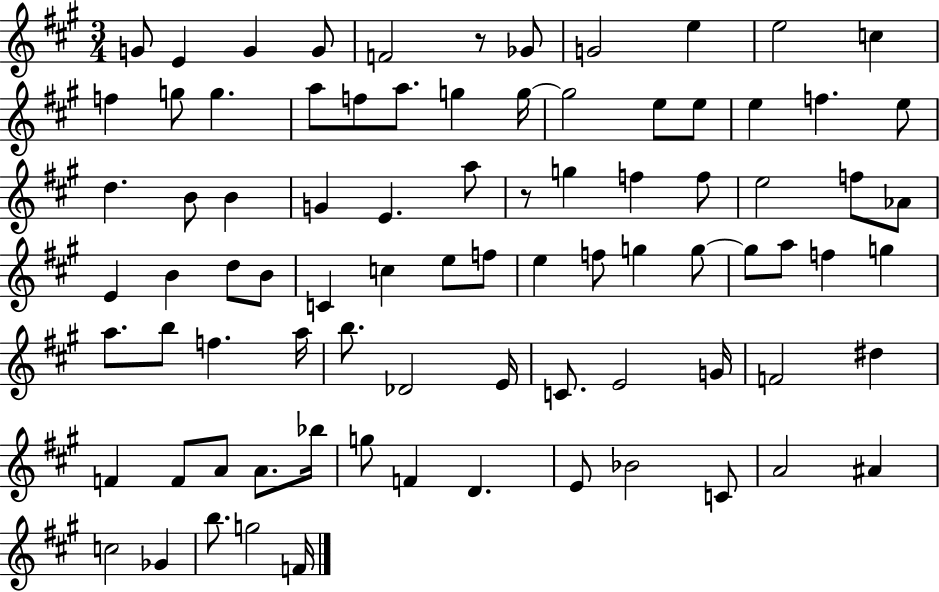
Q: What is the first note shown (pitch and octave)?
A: G4